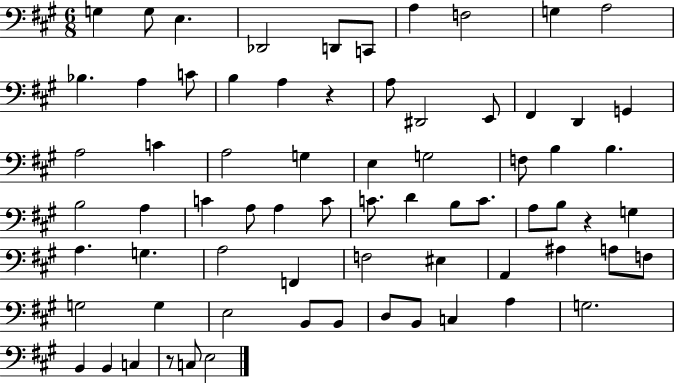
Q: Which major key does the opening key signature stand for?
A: A major